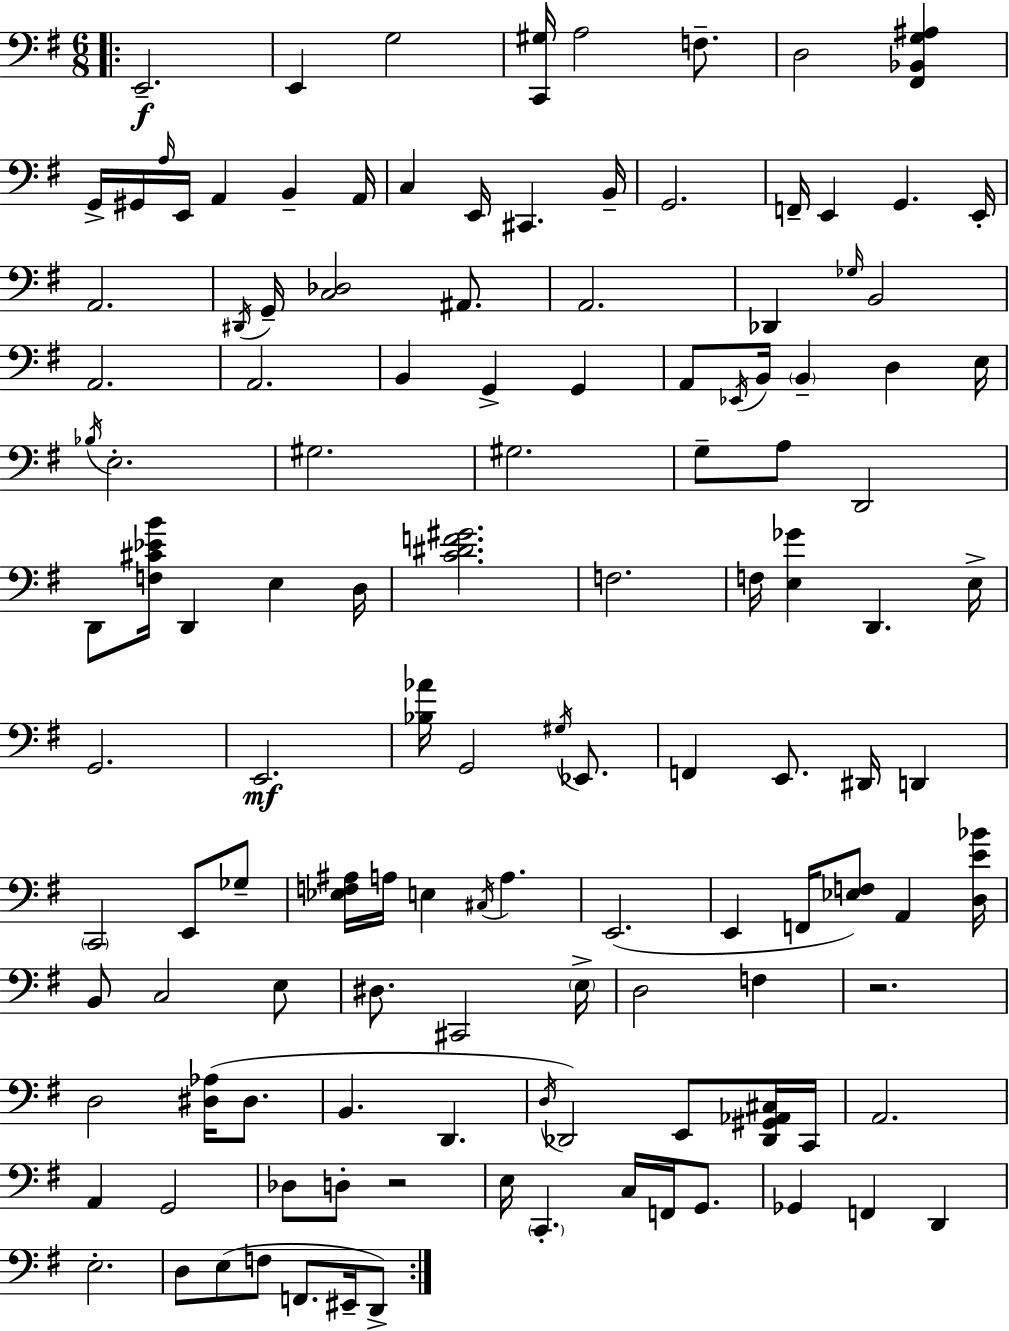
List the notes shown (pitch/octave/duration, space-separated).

E2/h. E2/q G3/h [C2,G#3]/s A3/h F3/e. D3/h [F#2,Bb2,G3,A#3]/q G2/s G#2/s {A3/s} E2/s A2/q B2/q A2/s C3/q E2/s C#2/q. B2/s G2/h. F2/s E2/q G2/q. E2/s A2/h. {D#2/s} G2/s [C3,Db3]/h A#2/e. A2/h. Db2/q {Gb3/s} B2/h A2/h. A2/h. B2/q G2/q G2/q A2/e {Eb2/s} B2/s B2/q D3/q E3/s {Bb3/s} E3/h. G#3/h. G#3/h. G3/e A3/e D2/h D2/e [F3,C#4,Eb4,B4]/s D2/q E3/q D3/s [C4,D#4,F4,G#4]/h. F3/h. F3/s [E3,Gb4]/q D2/q. E3/s G2/h. E2/h. [Bb3,Ab4]/s G2/h {G#3/s} Eb2/e. F2/q E2/e. D#2/s D2/q C2/h E2/e Gb3/e [Eb3,F3,A#3]/s A3/s E3/q {C#3/s} A3/q. E2/h. E2/q F2/s [Eb3,F3]/e A2/q [D3,E4,Bb4]/s B2/e C3/h E3/e D#3/e. C#2/h E3/s D3/h F3/q R/h. D3/h [D#3,Ab3]/s D#3/e. B2/q. D2/q. {D3/s} Db2/h E2/e [Db2,G#2,Ab2,C#3]/s C2/s A2/h. A2/q G2/h Db3/e D3/e R/h E3/s C2/q. C3/s F2/s G2/e. Gb2/q F2/q D2/q E3/h. D3/e E3/e F3/e F2/e. E#2/s D2/e